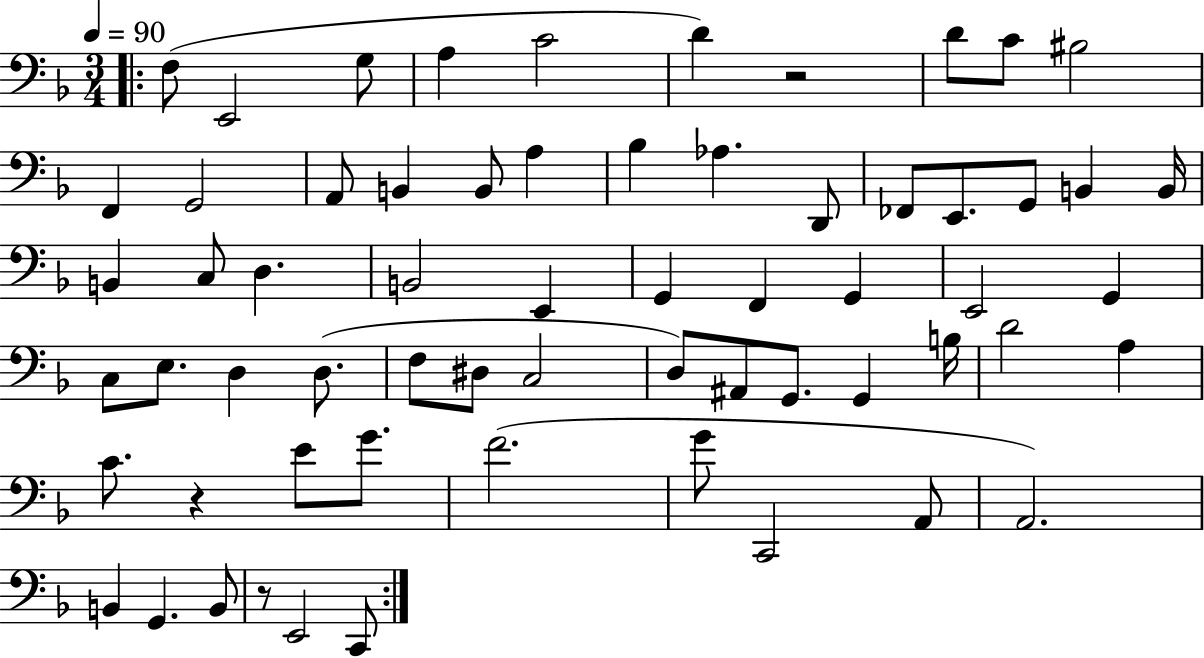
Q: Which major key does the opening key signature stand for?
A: F major